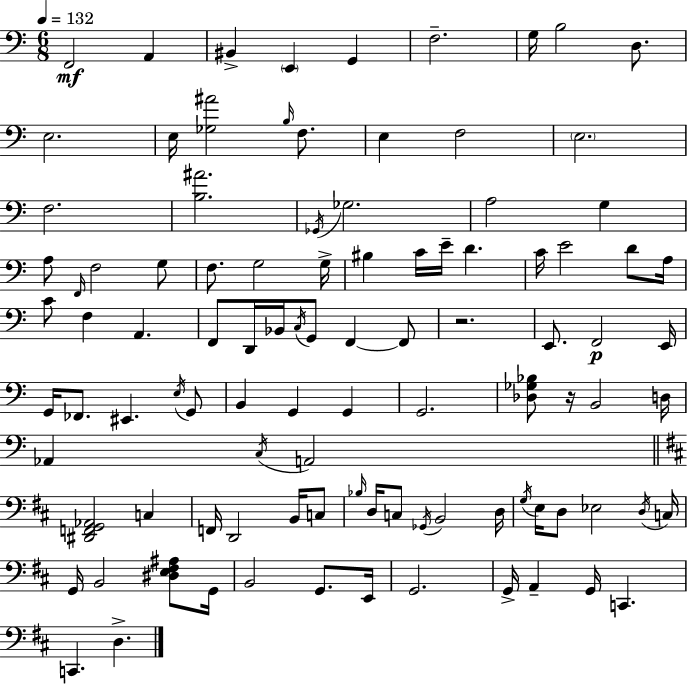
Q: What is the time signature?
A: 6/8